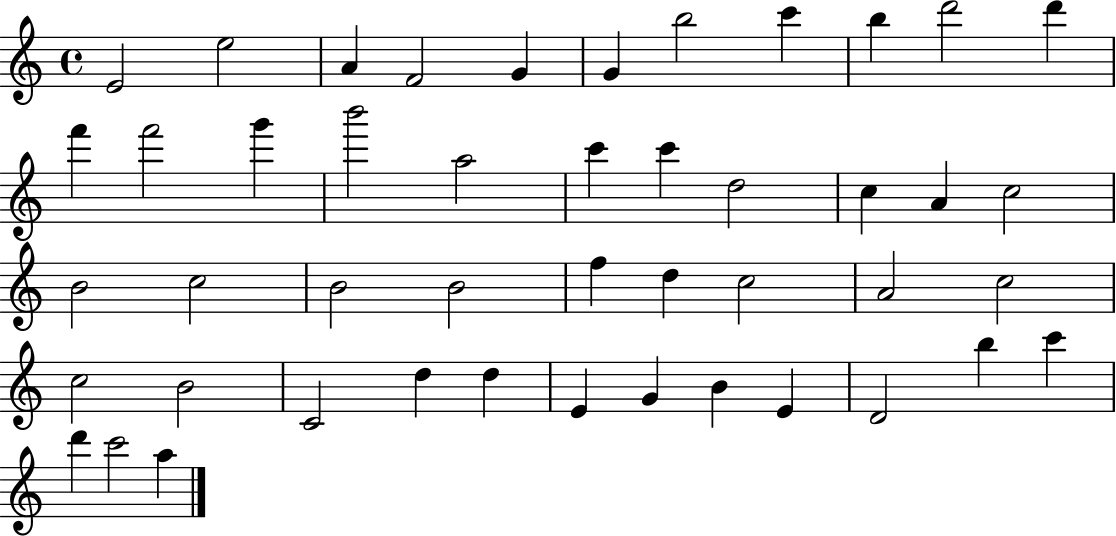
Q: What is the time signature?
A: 4/4